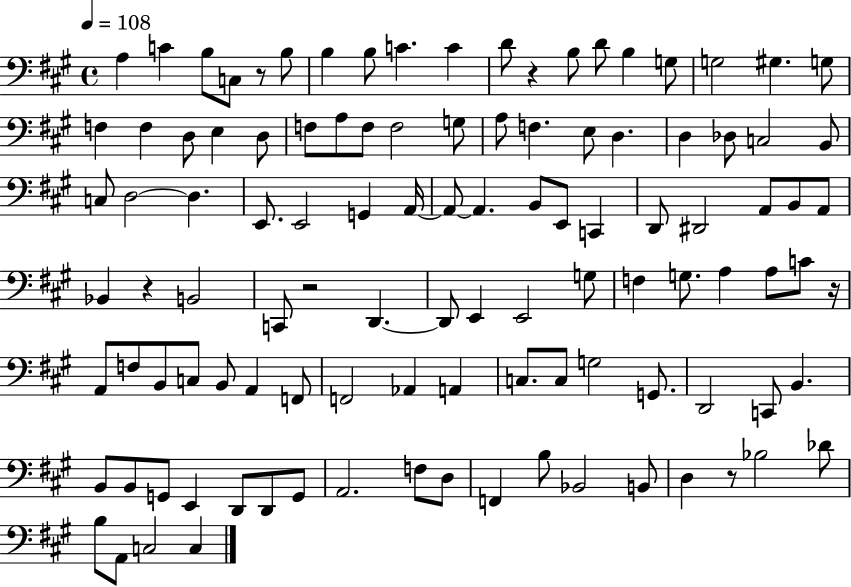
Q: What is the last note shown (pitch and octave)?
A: C3